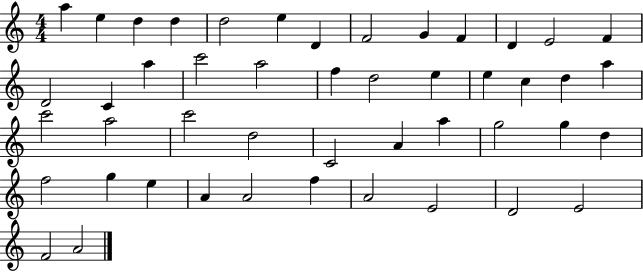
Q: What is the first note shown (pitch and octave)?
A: A5